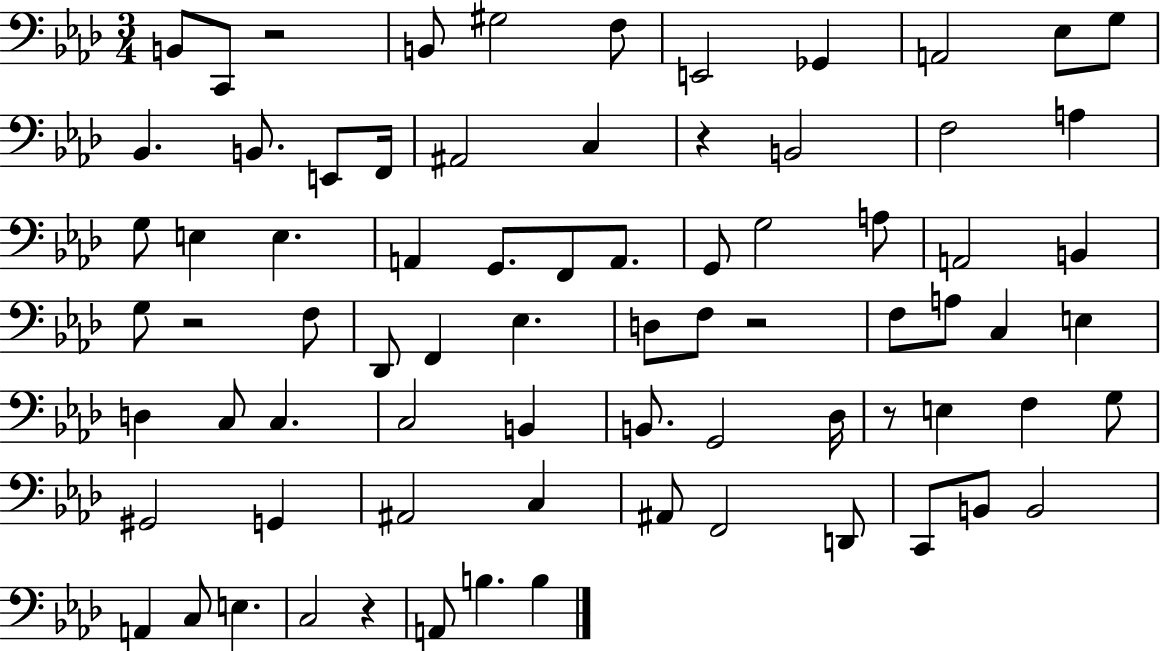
B2/e C2/e R/h B2/e G#3/h F3/e E2/h Gb2/q A2/h Eb3/e G3/e Bb2/q. B2/e. E2/e F2/s A#2/h C3/q R/q B2/h F3/h A3/q G3/e E3/q E3/q. A2/q G2/e. F2/e A2/e. G2/e G3/h A3/e A2/h B2/q G3/e R/h F3/e Db2/e F2/q Eb3/q. D3/e F3/e R/h F3/e A3/e C3/q E3/q D3/q C3/e C3/q. C3/h B2/q B2/e. G2/h Db3/s R/e E3/q F3/q G3/e G#2/h G2/q A#2/h C3/q A#2/e F2/h D2/e C2/e B2/e B2/h A2/q C3/e E3/q. C3/h R/q A2/e B3/q. B3/q